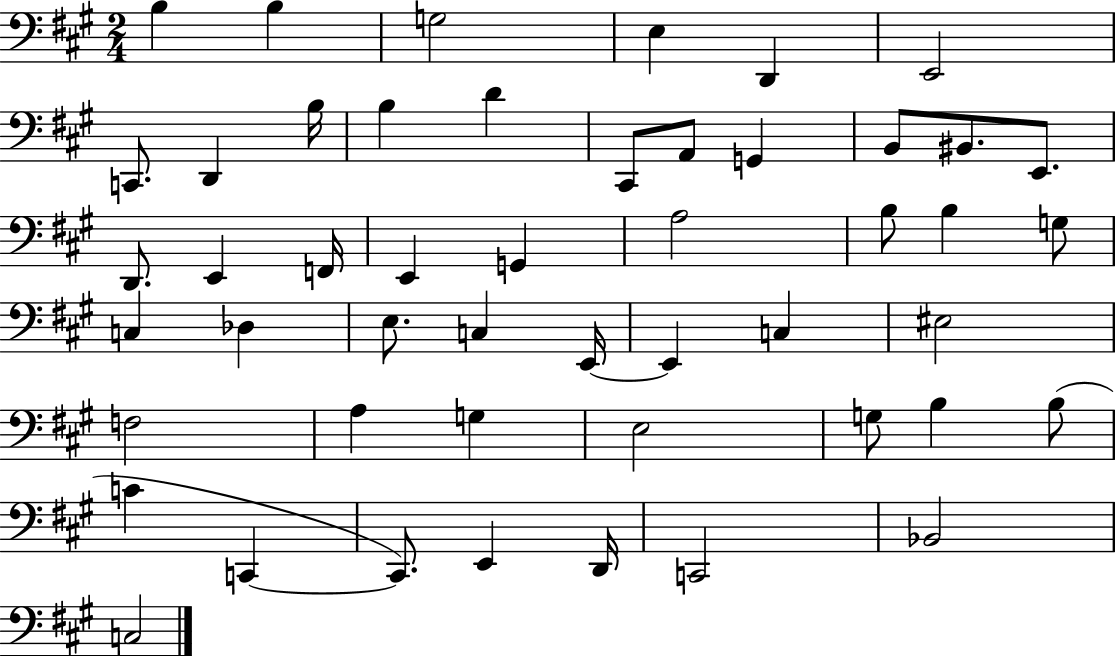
B3/q B3/q G3/h E3/q D2/q E2/h C2/e. D2/q B3/s B3/q D4/q C#2/e A2/e G2/q B2/e B#2/e. E2/e. D2/e. E2/q F2/s E2/q G2/q A3/h B3/e B3/q G3/e C3/q Db3/q E3/e. C3/q E2/s E2/q C3/q E#3/h F3/h A3/q G3/q E3/h G3/e B3/q B3/e C4/q C2/q C2/e. E2/q D2/s C2/h Bb2/h C3/h